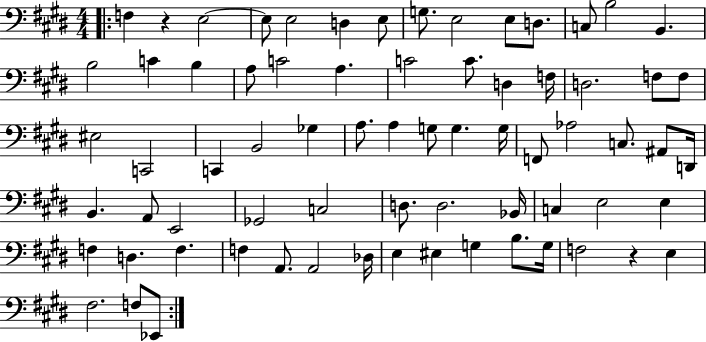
F3/q R/q E3/h E3/e E3/h D3/q E3/e G3/e. E3/h E3/e D3/e. C3/e B3/h B2/q. B3/h C4/q B3/q A3/e C4/h A3/q. C4/h C4/e. D3/q F3/s D3/h. F3/e F3/e E#3/h C2/h C2/q B2/h Gb3/q A3/e. A3/q G3/e G3/q. G3/s F2/e Ab3/h C3/e. A#2/e D2/s B2/q. A2/e E2/h Gb2/h C3/h D3/e. D3/h. Bb2/s C3/q E3/h E3/q F3/q D3/q. F3/q. F3/q A2/e. A2/h Db3/s E3/q E#3/q G3/q B3/e. G3/s F3/h R/q E3/q F#3/h. F3/e Eb2/e